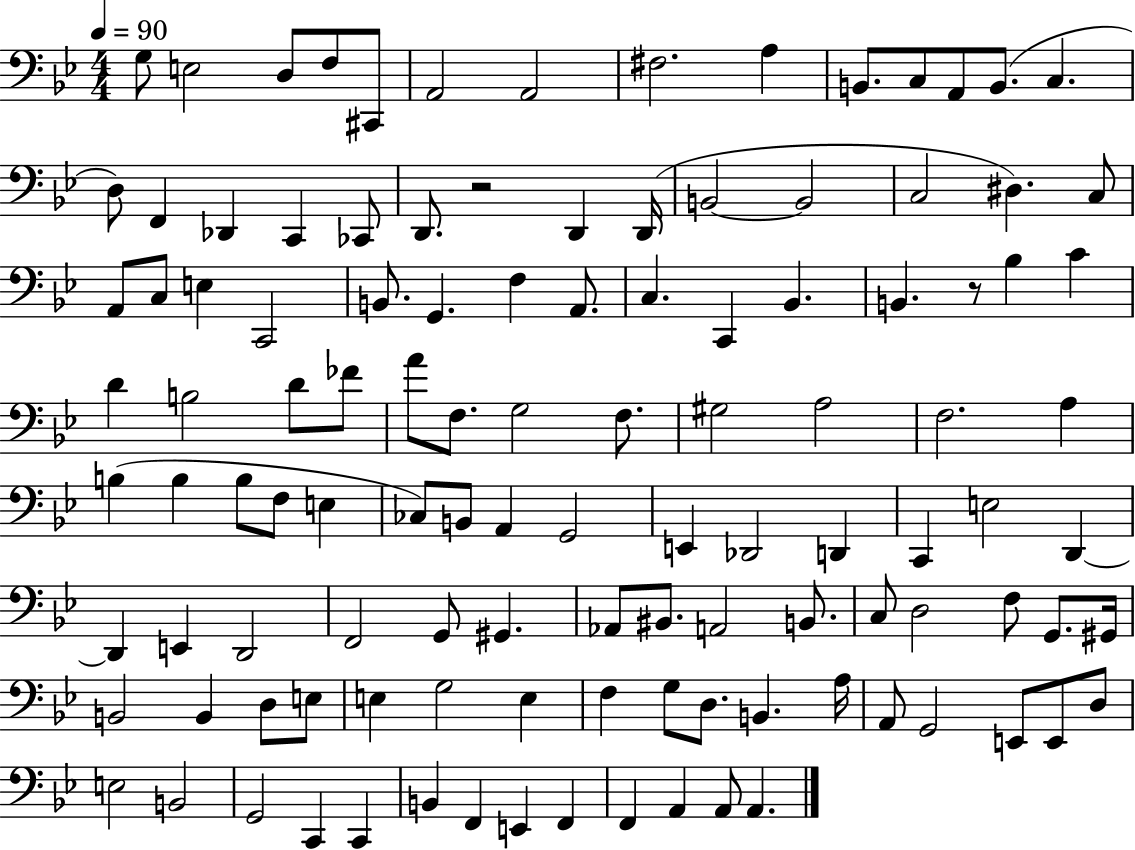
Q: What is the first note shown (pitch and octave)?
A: G3